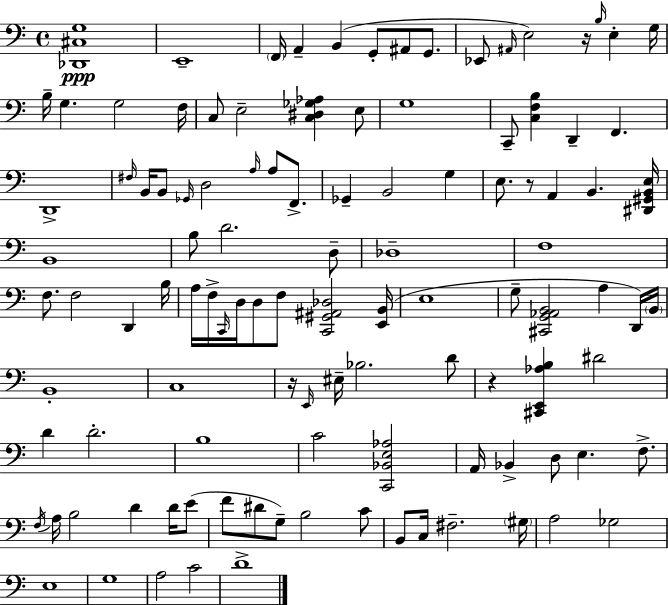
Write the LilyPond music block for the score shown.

{
  \clef bass
  \time 4/4
  \defaultTimeSignature
  \key c \major
  <des, cis g>1\ppp | e,1-- | \parenthesize f,16 a,4-- b,4( g,8-. ais,8 g,8. | ees,8 \grace { ais,16 }) e2 r16 \grace { b16 } e4-. g16 | \break b16-- g4. g2 f16 | c8 e2-- <c dis ges aes>4 e8 | g1 | c,8-- <c f b>4 d,4-- f,4. | \break d,1-> | \grace { fis16 } b,16 b,8 \grace { ges,16 } d2 \grace { a16 } a8 f,8.-> | ges,4-- b,2 g4 | e8. r8 a,4 b,4. <dis, gis, b, e>16 | \break b,1 | b8 d'2. d8-- | des1-- | f1 | \break f8. f2 d,4 b16 | a16 f16-> \grace { c,16 } d16 d8 f8 <c, gis, ais, des>2 <e, b,>16( | e1 | g8-- <cis, g, aes, b,>2 a4 d,16) \parenthesize b,16 | \break b,1-. | c1 | r16 \grace { e,16 } eis16-- bes2. d'8 | r4 <cis, e, aes b>4 dis'2 | \break d'4 d'2.-. | b1 | c'2 <c, bes, e aes>2 | a,16 bes,4-> d8 e4. f8.-> | \break \acciaccatura { f16 } a16 b2 d'4 d'16 e'8( | f'8 dis'8 g8--) b2 c'8 | b,8 c16 fis2.-- \parenthesize gis16 | a2 ges2 | \break e1 | g1 | a2 c'2 | d'1-> | \break \bar "|."
}